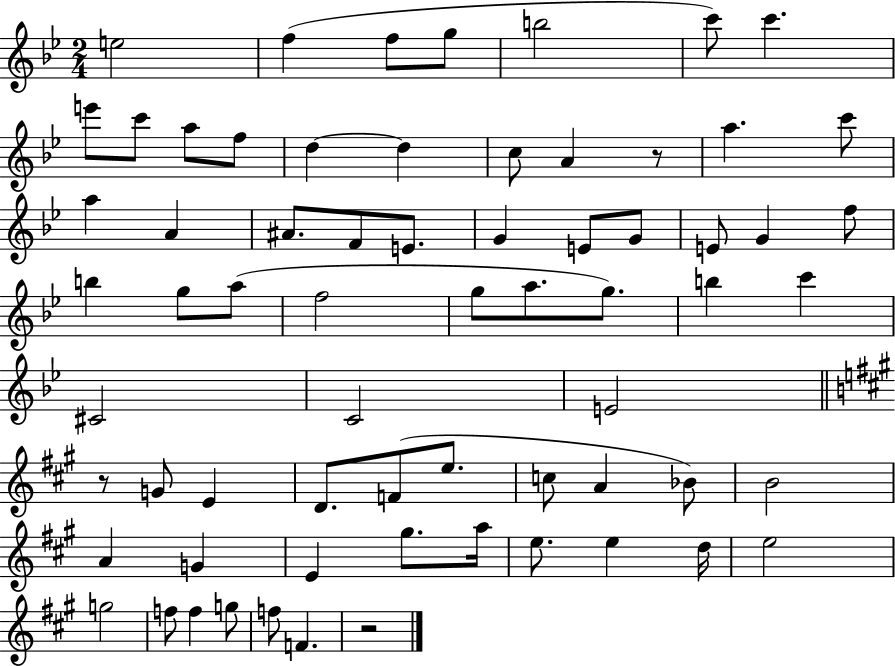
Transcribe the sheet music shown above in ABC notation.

X:1
T:
M:2/4
L:1/8
K:Bb
=e4 | (f2 f g | =b4 | c') c'3 |
=e' c' a f | d2- d2 | c A2 z | a3 c' |
a2 A2 | ^A3/2 F =E3/2 | G2 =E G | =E G2 f |
=b2 g (a | f4 | g a3/2 g3/2) | =b2 c'2 |
^C4 | C4 | =E4 ||
K:A
z =G E2 | D3/2 (=F e3/2 | =c A2 _B) | B4 |
A2 =G2 | E2 g3/2 a/2 | e3/2 e2 d/2 | e4 |
=g4 | =f =f2 =g | =f =F3 | z4 |]